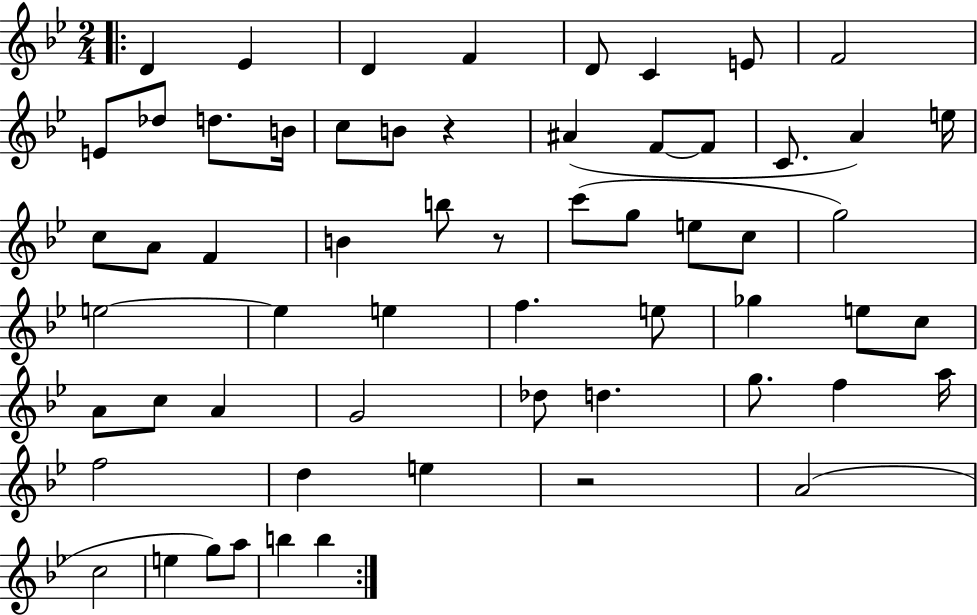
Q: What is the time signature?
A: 2/4